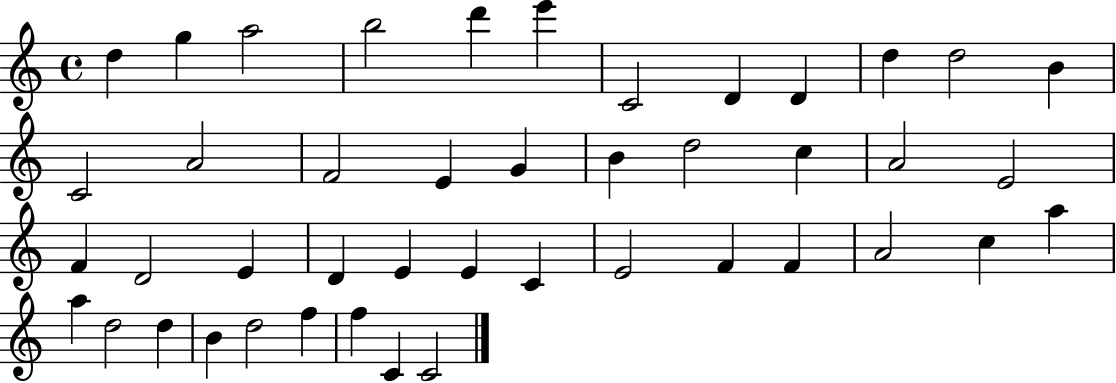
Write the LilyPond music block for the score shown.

{
  \clef treble
  \time 4/4
  \defaultTimeSignature
  \key c \major
  d''4 g''4 a''2 | b''2 d'''4 e'''4 | c'2 d'4 d'4 | d''4 d''2 b'4 | \break c'2 a'2 | f'2 e'4 g'4 | b'4 d''2 c''4 | a'2 e'2 | \break f'4 d'2 e'4 | d'4 e'4 e'4 c'4 | e'2 f'4 f'4 | a'2 c''4 a''4 | \break a''4 d''2 d''4 | b'4 d''2 f''4 | f''4 c'4 c'2 | \bar "|."
}